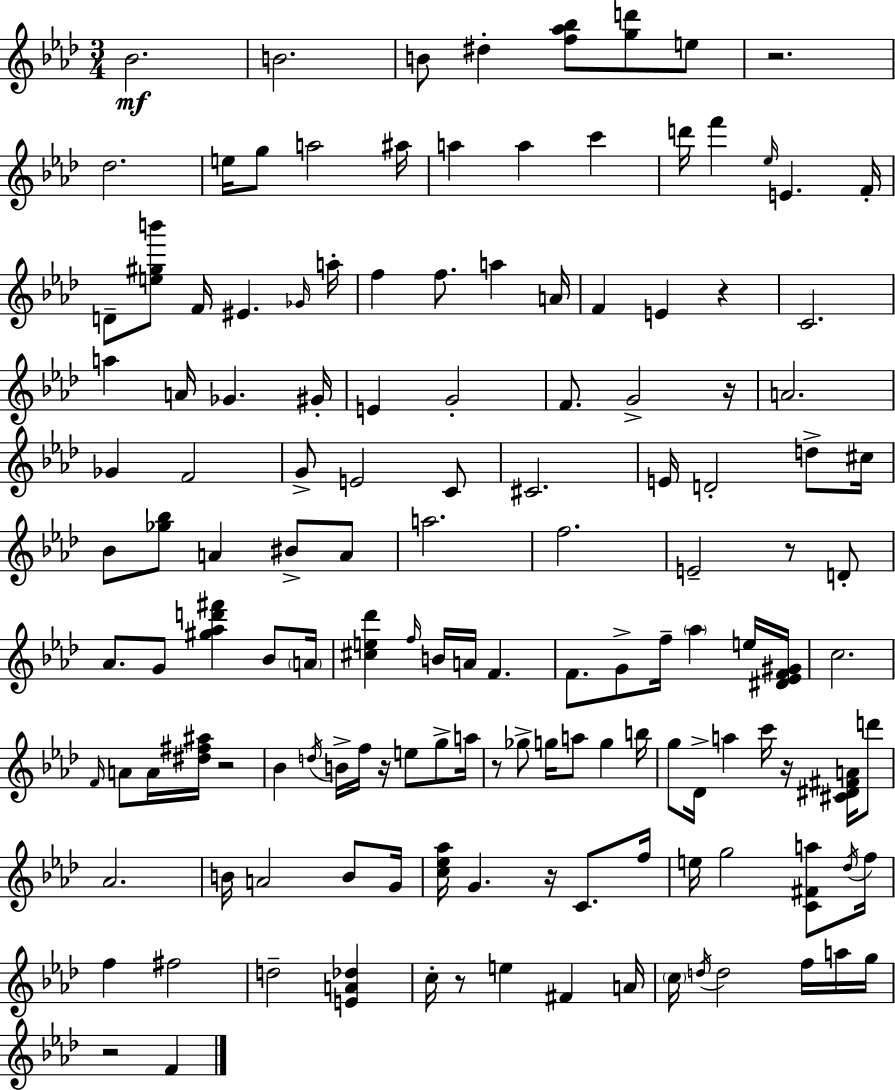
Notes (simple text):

Bb4/h. B4/h. B4/e D#5/q [F5,Ab5,Bb5]/e [G5,D6]/e E5/e R/h. Db5/h. E5/s G5/e A5/h A#5/s A5/q A5/q C6/q D6/s F6/q {Eb5/s} E4/q. F4/s D4/e [E5,G#5,B6]/e F4/s E#4/q. {Gb4/s} A5/s F5/q F5/e. A5/q A4/s F4/q E4/q R/q C4/h. A5/q A4/s Gb4/q. G#4/s E4/q G4/h F4/e. G4/h R/s A4/h. Gb4/q F4/h G4/e E4/h C4/e C#4/h. E4/s D4/h D5/e C#5/s Bb4/e [Gb5,Bb5]/e A4/q B#4/e A4/e A5/h. F5/h. E4/h R/e D4/e Ab4/e. G4/e [G#5,Ab5,D6,F#6]/q Bb4/e A4/s [C#5,E5,Db6]/q {F5/s} B4/s A4/s F4/q. F4/e. G4/e F5/s Ab5/q E5/s [D#4,Eb4,F4,G#4]/s C5/h. {F4/s} A4/e A4/s [D#5,F#5,A#5]/s R/h Bb4/q {D5/s} B4/s F5/s R/s E5/e G5/e A5/s R/e Gb5/e G5/s A5/e G5/q B5/s G5/e Db4/s A5/q C6/s R/s [C#4,D#4,F#4,A4]/s D6/e Ab4/h. B4/s A4/h B4/e G4/s [C5,Eb5,Ab5]/s G4/q. R/s C4/e. F5/s E5/s G5/h [C4,F#4,A5]/e {Db5/s} F5/s F5/q F#5/h D5/h [E4,A4,Db5]/q C5/s R/e E5/q F#4/q A4/s C5/s {D5/s} D5/h F5/s A5/s G5/s R/h F4/q